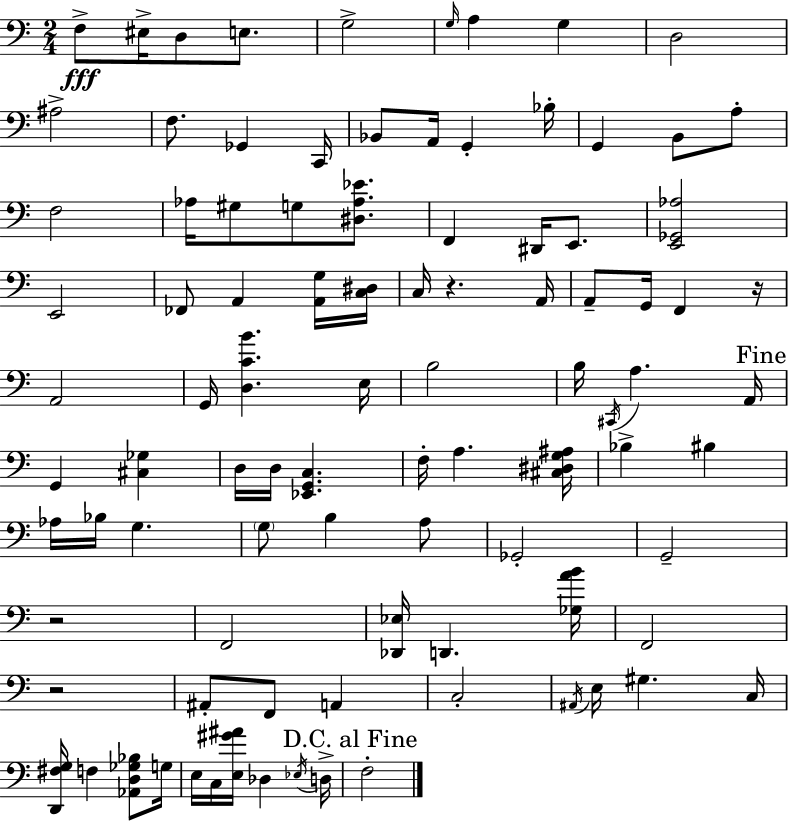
X:1
T:
M:2/4
L:1/8
K:Am clef=bass
!fff!!accent!F, !accent!^E,/2 D, =E,3/2 | !accent!G,4 | {G,/2} A,2 G,2 | D,4 |
!accent!^A,4 | F,3/2 _G,,2 C,,/2 | _B,, A,,/2 .G,,2 ._B,/2 | G,,2 B,, .A, |
F,4 | _A,/2 ^G, =G, [^D,_A,_E]3/2 | F,,2 ^D,,/2 E,,3/2 | [E,,_G,,_A,]4 |
E,,4 | _F,, A,,2 [A,,G,]/2 [C,^D,]/2 | C,/2 z3 A,,/2 | !tenuto!A,, G,,/2 F,,2 z/2 |
A,,4 | G,,/2 [D,CB]3 E,/2 | B,4 | B,/2 {/^C,,/2} A,3 A,,/2 "^Fine"|
G,,2 [^C,_G,]2 | D,/2 D,/2 [_E,,G,,C,]3 | .F,/2 A,3 [^C,^D,G,^A,]/2 | !accent!_B,2 ^B,2 |
_A,/2 _B,/2 G,3 | G, B,2 A, | ._G,,4 | !tenuto!G,,4 |
z4 | F,,4 | [_D,,_E,]/2 =D,,3 [_G,AB]/2 | F,,4 |
z4 | .^A,, F,, =A,,2 | .C,4 | {/^A,,/2} E,/2 ^G,3 C,/2 |
[D,,^F,G,]/2 =F,2 [_A,,D,_G,_B,] =G,/2 | E,/2 C,/2 [E,^G^A]/2 _D,2 {/_E,/2} !accent!=D,/2 | .F,4 "^D.C. al Fine"|]